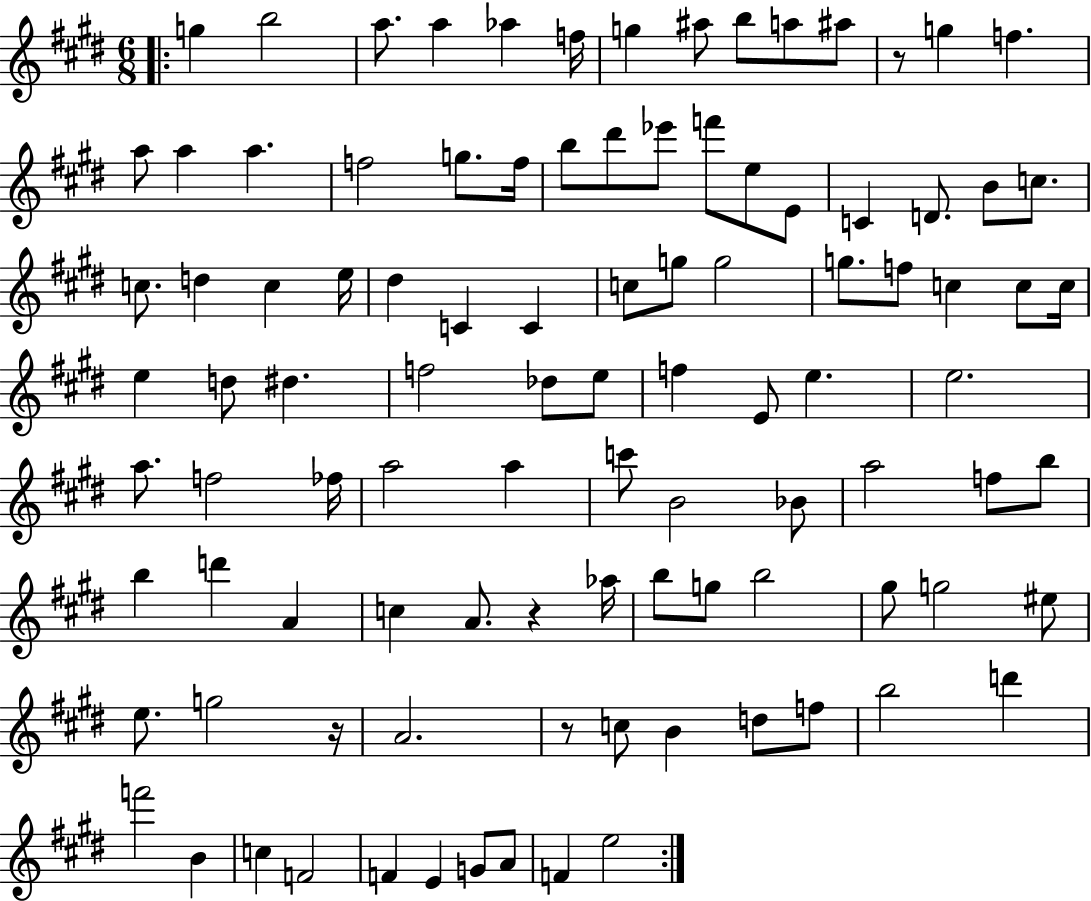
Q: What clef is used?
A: treble